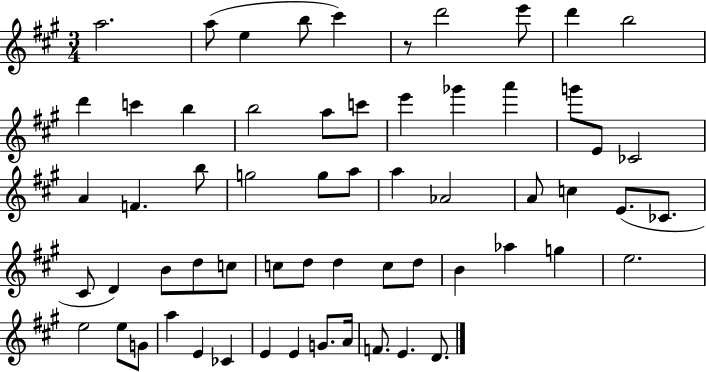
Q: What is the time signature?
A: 3/4